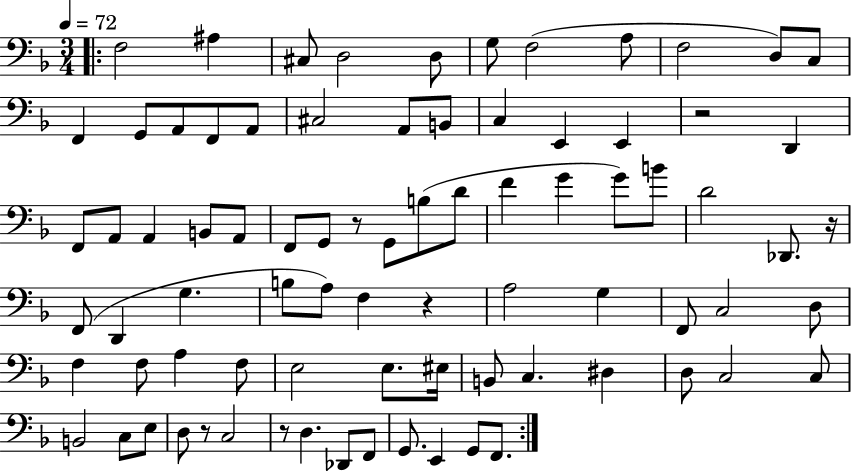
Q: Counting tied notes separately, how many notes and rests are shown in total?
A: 81